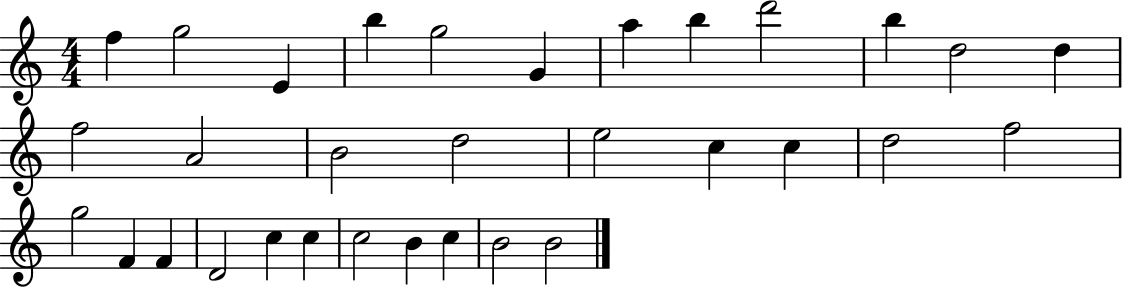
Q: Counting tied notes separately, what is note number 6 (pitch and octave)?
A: G4